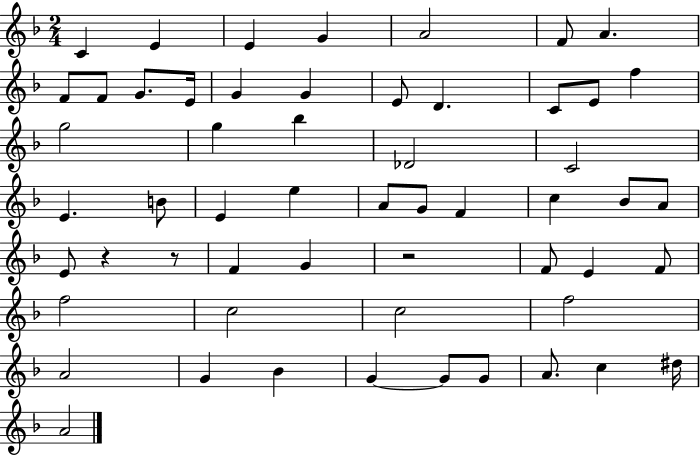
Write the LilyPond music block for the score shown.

{
  \clef treble
  \numericTimeSignature
  \time 2/4
  \key f \major
  c'4 e'4 | e'4 g'4 | a'2 | f'8 a'4. | \break f'8 f'8 g'8. e'16 | g'4 g'4 | e'8 d'4. | c'8 e'8 f''4 | \break g''2 | g''4 bes''4 | des'2 | c'2 | \break e'4. b'8 | e'4 e''4 | a'8 g'8 f'4 | c''4 bes'8 a'8 | \break e'8 r4 r8 | f'4 g'4 | r2 | f'8 e'4 f'8 | \break f''2 | c''2 | c''2 | f''2 | \break a'2 | g'4 bes'4 | g'4~ g'8 g'8 | a'8. c''4 dis''16 | \break a'2 | \bar "|."
}